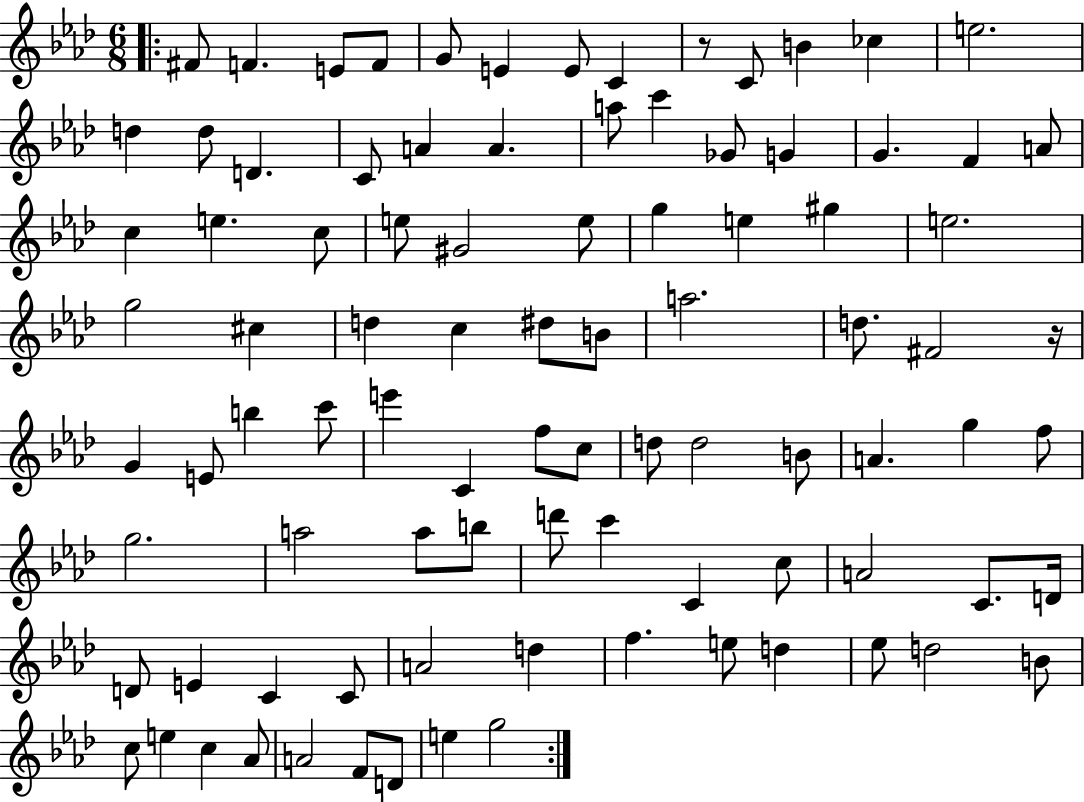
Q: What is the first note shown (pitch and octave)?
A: F#4